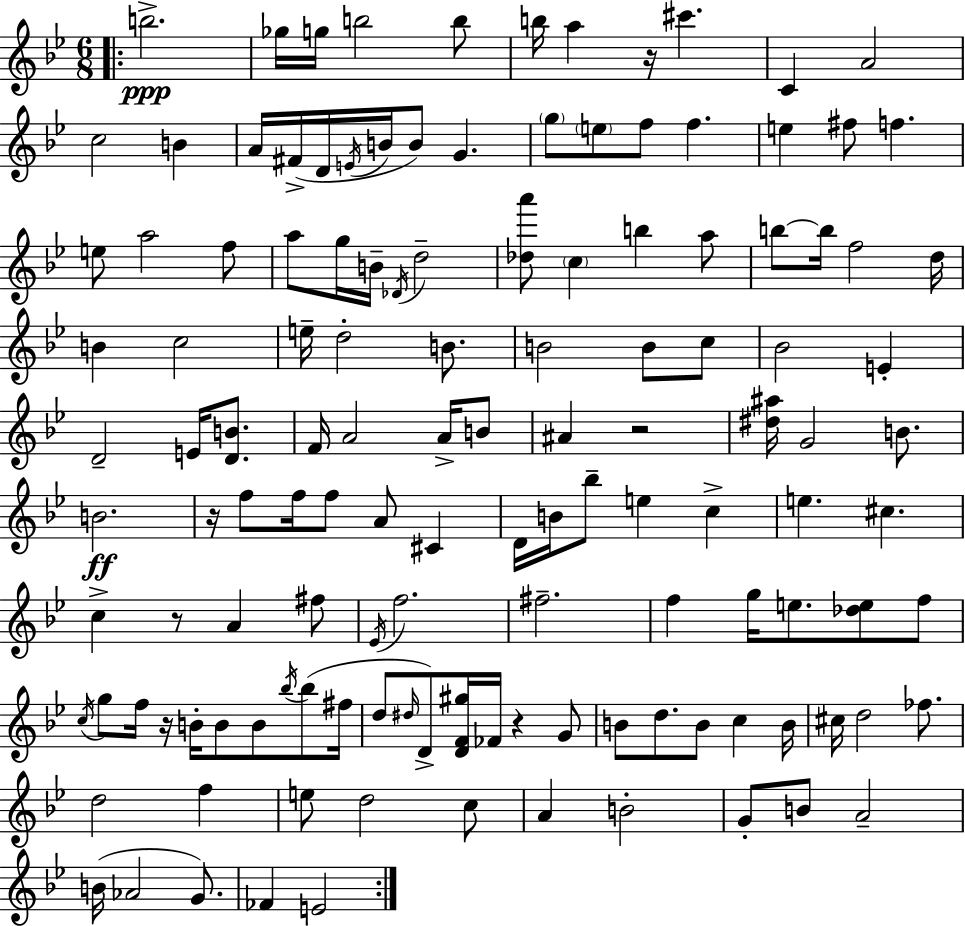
X:1
T:
M:6/8
L:1/8
K:Gm
|: !ppp!!accent!=b6 | _g/2 =g/2 =b4 =b | =b/2 a2 z/2 ^c'3 | C2 A4 |
c4 =B2 | A/2 (!accent!^F/2 D/2 {/=E/2} =B/2 =B) G3 | g =e f f3 | =e2 ^f =f3 |
=e a4 f | a g/2 !tenuto!=B/2 {/_D/2} !tenuto!=d4 | [_da'] c2 =b2 a | =b- =b/2 f4 d/2 |
=B2 c4 | !tenuto!=e/2 .d4 =B3/2 | =B4 =B c | B4 .=E2 |
!tenuto!D4 =E/2 [D=B]3/2 | F/2 A4 !accent!A/2 =B | ^A2 z4 | [^d^a]/2 G4 =B3/2 |
!ff!=B6 | z/2 f f/2 f A ^C2 | D/2 =B/2 !tenuto!_b =e2 !accent!c2 | =e3 ^c3 |
!accent!c2 z A2 ^f | {/E/2} f6 | !tenuto!^f6 | f2 g/2 =e3/2 [_d=e] f |
{/c/2} g f/2 z/2 .=B/2 =B =B {/_b/2} (_b ^f/2 | d {^d/2} !accent!=D) [=DF^g]/2 _F/2 z2 =G | =B d3/2 =B c2 =B/2 | ^c/2 d4 _f3/2 |
d4 f2 | =e d4 c | A2 .=B4 | .G =B !tenuto!A4 |
(=B/2 _A4 G3/2) | _F2 =E4 :|